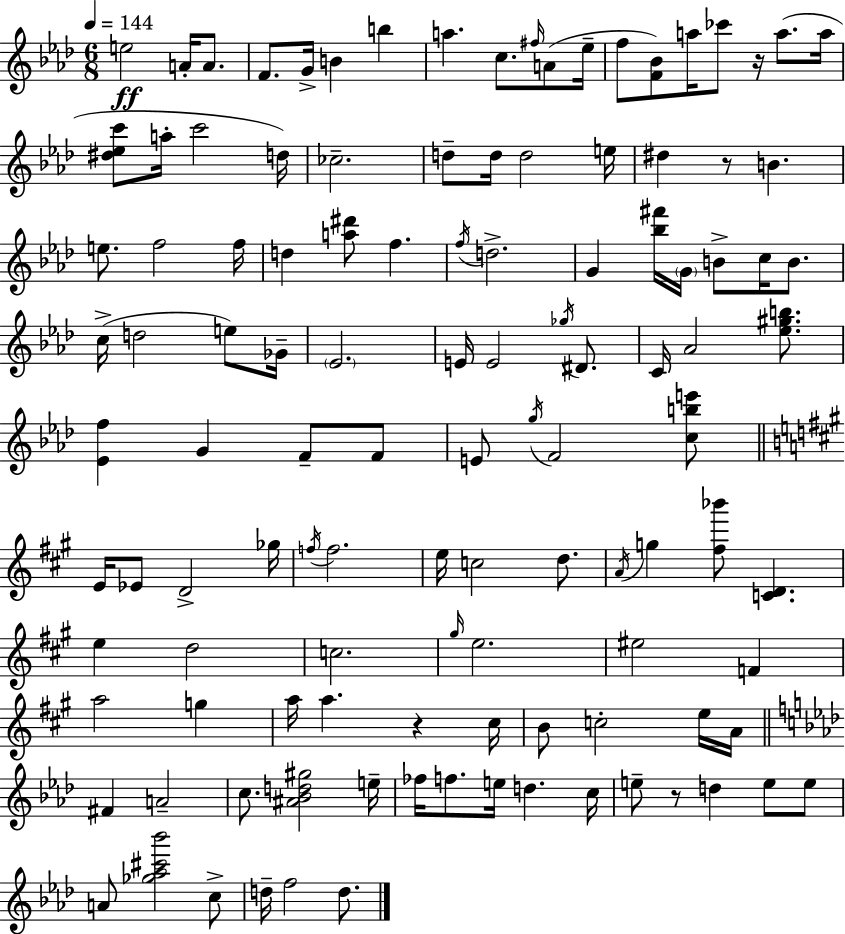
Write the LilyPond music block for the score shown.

{
  \clef treble
  \numericTimeSignature
  \time 6/8
  \key f \minor
  \tempo 4 = 144
  e''2\ff a'16-. a'8. | f'8. g'16-> b'4 b''4 | a''4. c''8. \grace { fis''16 }( a'8 ees''16-- | f''8 <f' bes'>8) a''16 ces'''8 r16 a''8.( a''16 | \break <dis'' ees'' c'''>8 a''16-. c'''2 d''16) | ces''2.-- | d''8-- d''16 d''2 e''16 | dis''4 r8 b'4. | \break e''8. f''2 f''16 | d''4 <a'' dis'''>8 f''4. | \acciaccatura { f''16 } d''2.-> | g'4 <bes'' fis'''>16 \parenthesize g'16 b'8-> c''16 b'8. | \break c''16->( d''2 e''8) ges'16-- | \parenthesize ees'2. | e'16 e'2 \acciaccatura { ges''16 } dis'8. | c'16 aes'2 <ees'' gis'' b''>8. | \break <ees' f''>4 g'4 f'8-- f'8 | e'8 \acciaccatura { g''16 } f'2 <c'' b'' e'''>8 | \bar "||" \break \key a \major e'16 ees'8 d'2-> ges''16 | \acciaccatura { f''16 } f''2. | e''16 c''2 d''8. | \acciaccatura { a'16 } g''4 <fis'' bes'''>8 <c' d'>4. | \break e''4 d''2 | c''2. | \grace { gis''16 } e''2. | eis''2 f'4 | \break a''2 g''4 | a''16 a''4. r4 cis''16 | b'8 c''2-. e''16 a'16 | \bar "||" \break \key f \minor fis'4 a'2-- | c''8. <ais' bes' d'' gis''>2 e''16-- | fes''16 f''8. e''16 d''4. c''16 | e''8-- r8 d''4 e''8 e''8 | \break a'8 <ges'' aes'' cis''' bes'''>2 c''8-> | d''16-- f''2 d''8. | \bar "|."
}